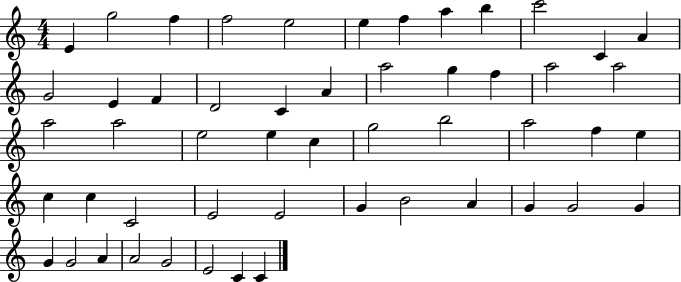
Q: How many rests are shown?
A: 0